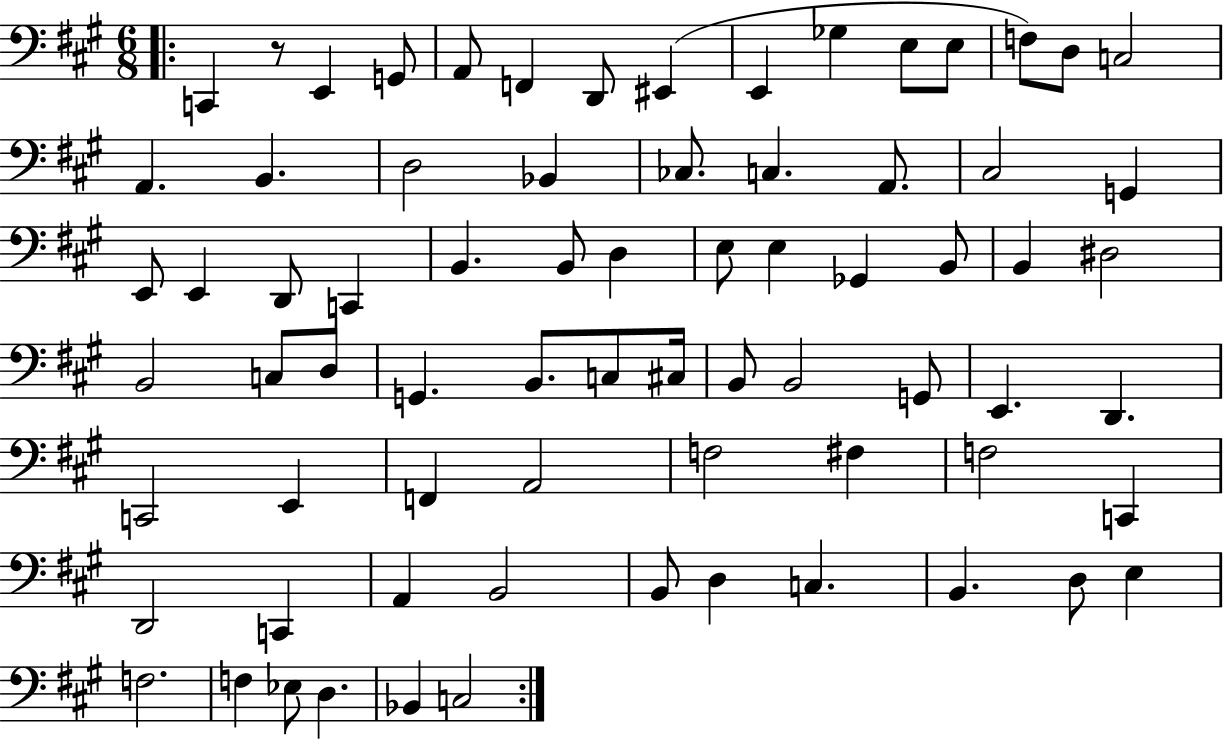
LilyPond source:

{
  \clef bass
  \numericTimeSignature
  \time 6/8
  \key a \major
  \repeat volta 2 { \bar ".|:" c,4 r8 e,4 g,8 | a,8 f,4 d,8 eis,4( | e,4 ges4 e8 e8 | f8) d8 c2 | \break a,4. b,4. | d2 bes,4 | ces8. c4. a,8. | cis2 g,4 | \break e,8 e,4 d,8 c,4 | b,4. b,8 d4 | e8 e4 ges,4 b,8 | b,4 dis2 | \break b,2 c8 d8 | g,4. b,8. c8 cis16 | b,8 b,2 g,8 | e,4. d,4. | \break c,2 e,4 | f,4 a,2 | f2 fis4 | f2 c,4 | \break d,2 c,4 | a,4 b,2 | b,8 d4 c4. | b,4. d8 e4 | \break f2. | f4 ees8 d4. | bes,4 c2 | }
}